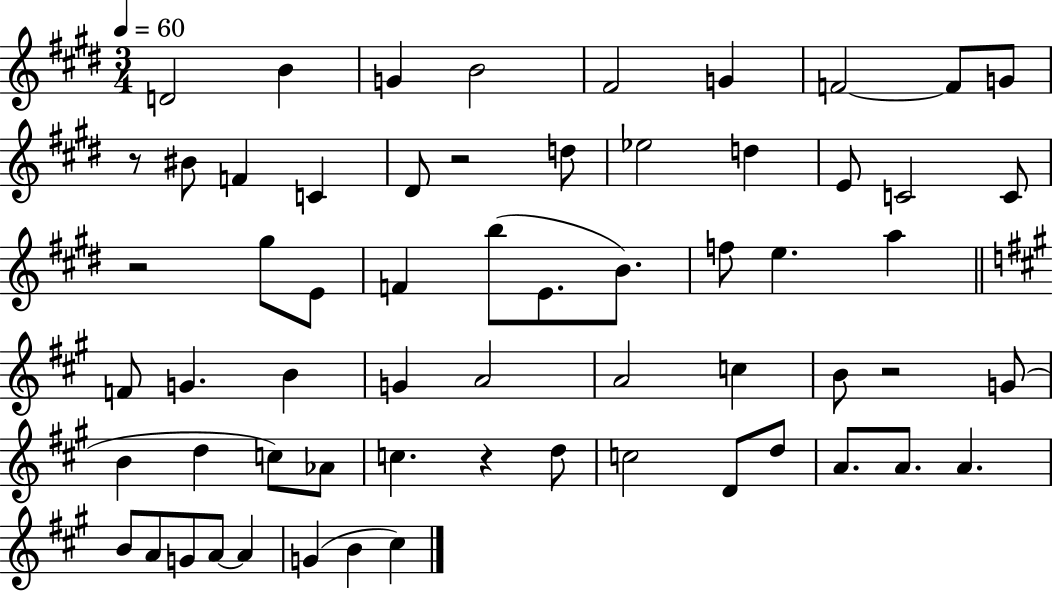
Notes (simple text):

D4/h B4/q G4/q B4/h F#4/h G4/q F4/h F4/e G4/e R/e B#4/e F4/q C4/q D#4/e R/h D5/e Eb5/h D5/q E4/e C4/h C4/e R/h G#5/e E4/e F4/q B5/e E4/e. B4/e. F5/e E5/q. A5/q F4/e G4/q. B4/q G4/q A4/h A4/h C5/q B4/e R/h G4/e B4/q D5/q C5/e Ab4/e C5/q. R/q D5/e C5/h D4/e D5/e A4/e. A4/e. A4/q. B4/e A4/e G4/e A4/e A4/q G4/q B4/q C#5/q